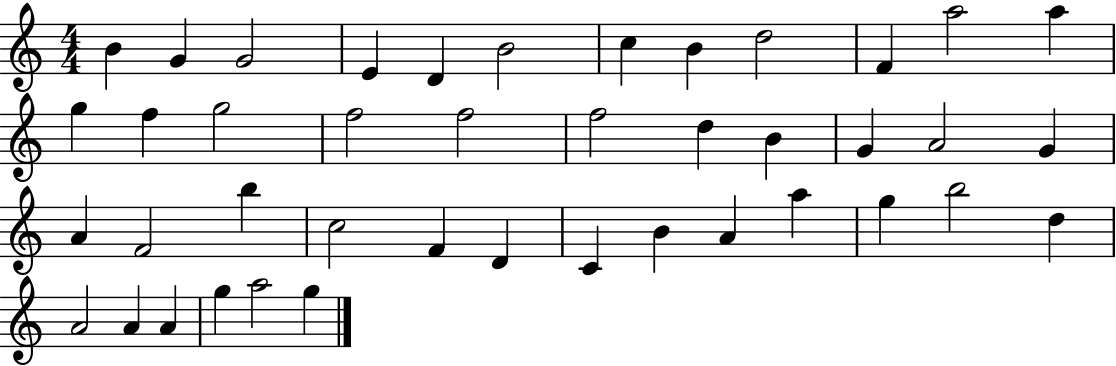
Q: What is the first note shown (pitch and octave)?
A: B4